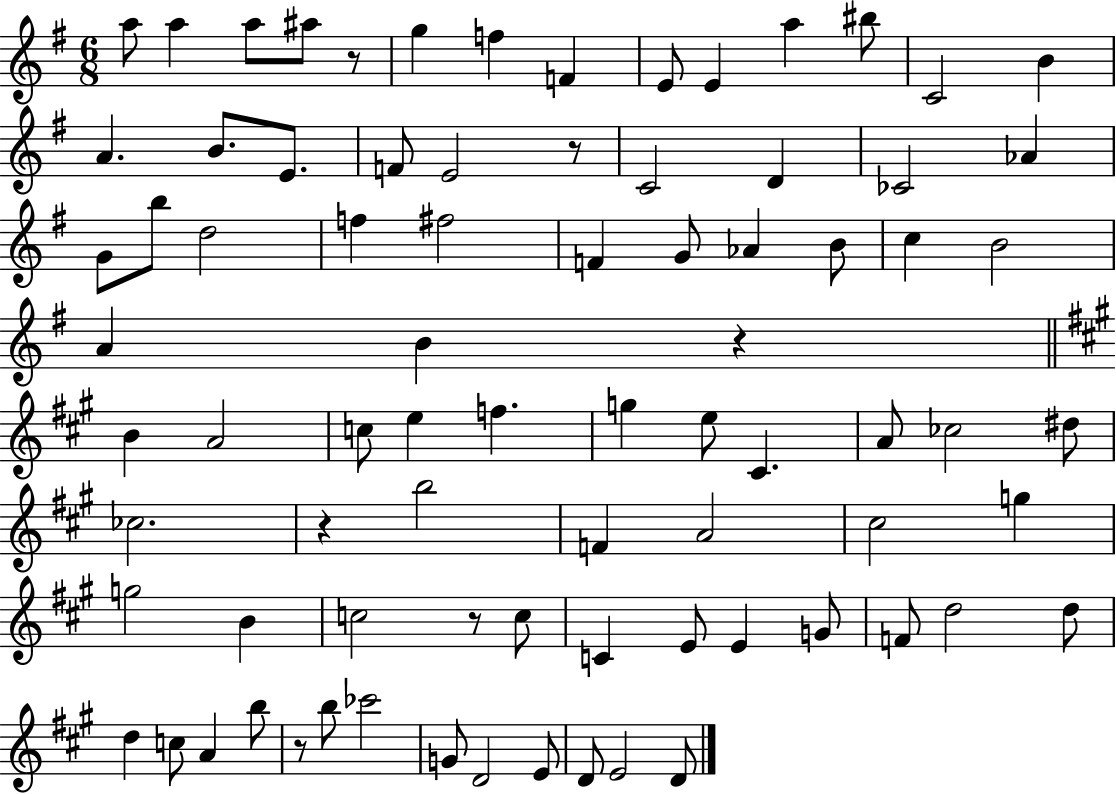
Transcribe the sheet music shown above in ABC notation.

X:1
T:
M:6/8
L:1/8
K:G
a a2 a ^a z | g2 =f2 =F2 | E E2 a2 ^b | C4 B2 |
A3 B3/2 E3/2 | =F E4 z | C4 D2 | _C4 _A2 |
G b d4 | =f2 ^f4 | =F2 G _A2 B | c2 B4 |
A2 B2 z2 ||
K:A
B2 A4 | =c e2 =f3 | =g2 e C3 | A _c4 ^d |
_c6 | z2 b4 | =F2 A4 | c4 =g2 |
=g4 B2 | =c4 z =c | =C2 E E2 =G | =F d4 d |
d2 =c A2 b | z b _c'4 | =G D4 E | D E4 D |]